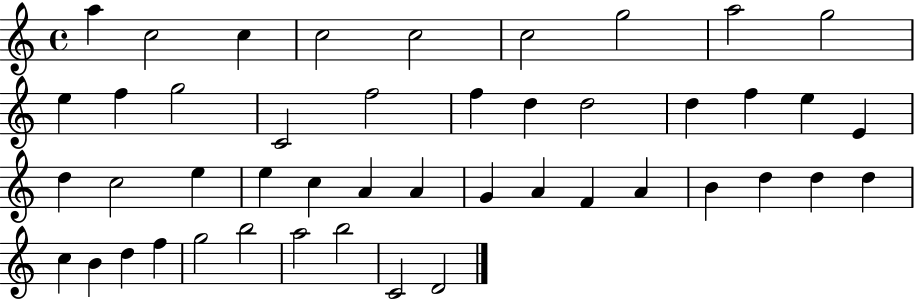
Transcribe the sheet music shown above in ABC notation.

X:1
T:
M:C
L:1/8
K:C
a2 c4 c2 | c4 c4 | c4 g4 | a4 g4 |
e2 f2 g4 | C4 f4 | f2 d2 d4 | d2 f2 e2 E2 |
d2 c4 e2 | e2 c2 A2 A2 | G2 A2 F2 A2 | B2 d2 d2 d2 |
c2 B2 d2 f2 | g4 b4 | a4 b4 | C4 D4 |]